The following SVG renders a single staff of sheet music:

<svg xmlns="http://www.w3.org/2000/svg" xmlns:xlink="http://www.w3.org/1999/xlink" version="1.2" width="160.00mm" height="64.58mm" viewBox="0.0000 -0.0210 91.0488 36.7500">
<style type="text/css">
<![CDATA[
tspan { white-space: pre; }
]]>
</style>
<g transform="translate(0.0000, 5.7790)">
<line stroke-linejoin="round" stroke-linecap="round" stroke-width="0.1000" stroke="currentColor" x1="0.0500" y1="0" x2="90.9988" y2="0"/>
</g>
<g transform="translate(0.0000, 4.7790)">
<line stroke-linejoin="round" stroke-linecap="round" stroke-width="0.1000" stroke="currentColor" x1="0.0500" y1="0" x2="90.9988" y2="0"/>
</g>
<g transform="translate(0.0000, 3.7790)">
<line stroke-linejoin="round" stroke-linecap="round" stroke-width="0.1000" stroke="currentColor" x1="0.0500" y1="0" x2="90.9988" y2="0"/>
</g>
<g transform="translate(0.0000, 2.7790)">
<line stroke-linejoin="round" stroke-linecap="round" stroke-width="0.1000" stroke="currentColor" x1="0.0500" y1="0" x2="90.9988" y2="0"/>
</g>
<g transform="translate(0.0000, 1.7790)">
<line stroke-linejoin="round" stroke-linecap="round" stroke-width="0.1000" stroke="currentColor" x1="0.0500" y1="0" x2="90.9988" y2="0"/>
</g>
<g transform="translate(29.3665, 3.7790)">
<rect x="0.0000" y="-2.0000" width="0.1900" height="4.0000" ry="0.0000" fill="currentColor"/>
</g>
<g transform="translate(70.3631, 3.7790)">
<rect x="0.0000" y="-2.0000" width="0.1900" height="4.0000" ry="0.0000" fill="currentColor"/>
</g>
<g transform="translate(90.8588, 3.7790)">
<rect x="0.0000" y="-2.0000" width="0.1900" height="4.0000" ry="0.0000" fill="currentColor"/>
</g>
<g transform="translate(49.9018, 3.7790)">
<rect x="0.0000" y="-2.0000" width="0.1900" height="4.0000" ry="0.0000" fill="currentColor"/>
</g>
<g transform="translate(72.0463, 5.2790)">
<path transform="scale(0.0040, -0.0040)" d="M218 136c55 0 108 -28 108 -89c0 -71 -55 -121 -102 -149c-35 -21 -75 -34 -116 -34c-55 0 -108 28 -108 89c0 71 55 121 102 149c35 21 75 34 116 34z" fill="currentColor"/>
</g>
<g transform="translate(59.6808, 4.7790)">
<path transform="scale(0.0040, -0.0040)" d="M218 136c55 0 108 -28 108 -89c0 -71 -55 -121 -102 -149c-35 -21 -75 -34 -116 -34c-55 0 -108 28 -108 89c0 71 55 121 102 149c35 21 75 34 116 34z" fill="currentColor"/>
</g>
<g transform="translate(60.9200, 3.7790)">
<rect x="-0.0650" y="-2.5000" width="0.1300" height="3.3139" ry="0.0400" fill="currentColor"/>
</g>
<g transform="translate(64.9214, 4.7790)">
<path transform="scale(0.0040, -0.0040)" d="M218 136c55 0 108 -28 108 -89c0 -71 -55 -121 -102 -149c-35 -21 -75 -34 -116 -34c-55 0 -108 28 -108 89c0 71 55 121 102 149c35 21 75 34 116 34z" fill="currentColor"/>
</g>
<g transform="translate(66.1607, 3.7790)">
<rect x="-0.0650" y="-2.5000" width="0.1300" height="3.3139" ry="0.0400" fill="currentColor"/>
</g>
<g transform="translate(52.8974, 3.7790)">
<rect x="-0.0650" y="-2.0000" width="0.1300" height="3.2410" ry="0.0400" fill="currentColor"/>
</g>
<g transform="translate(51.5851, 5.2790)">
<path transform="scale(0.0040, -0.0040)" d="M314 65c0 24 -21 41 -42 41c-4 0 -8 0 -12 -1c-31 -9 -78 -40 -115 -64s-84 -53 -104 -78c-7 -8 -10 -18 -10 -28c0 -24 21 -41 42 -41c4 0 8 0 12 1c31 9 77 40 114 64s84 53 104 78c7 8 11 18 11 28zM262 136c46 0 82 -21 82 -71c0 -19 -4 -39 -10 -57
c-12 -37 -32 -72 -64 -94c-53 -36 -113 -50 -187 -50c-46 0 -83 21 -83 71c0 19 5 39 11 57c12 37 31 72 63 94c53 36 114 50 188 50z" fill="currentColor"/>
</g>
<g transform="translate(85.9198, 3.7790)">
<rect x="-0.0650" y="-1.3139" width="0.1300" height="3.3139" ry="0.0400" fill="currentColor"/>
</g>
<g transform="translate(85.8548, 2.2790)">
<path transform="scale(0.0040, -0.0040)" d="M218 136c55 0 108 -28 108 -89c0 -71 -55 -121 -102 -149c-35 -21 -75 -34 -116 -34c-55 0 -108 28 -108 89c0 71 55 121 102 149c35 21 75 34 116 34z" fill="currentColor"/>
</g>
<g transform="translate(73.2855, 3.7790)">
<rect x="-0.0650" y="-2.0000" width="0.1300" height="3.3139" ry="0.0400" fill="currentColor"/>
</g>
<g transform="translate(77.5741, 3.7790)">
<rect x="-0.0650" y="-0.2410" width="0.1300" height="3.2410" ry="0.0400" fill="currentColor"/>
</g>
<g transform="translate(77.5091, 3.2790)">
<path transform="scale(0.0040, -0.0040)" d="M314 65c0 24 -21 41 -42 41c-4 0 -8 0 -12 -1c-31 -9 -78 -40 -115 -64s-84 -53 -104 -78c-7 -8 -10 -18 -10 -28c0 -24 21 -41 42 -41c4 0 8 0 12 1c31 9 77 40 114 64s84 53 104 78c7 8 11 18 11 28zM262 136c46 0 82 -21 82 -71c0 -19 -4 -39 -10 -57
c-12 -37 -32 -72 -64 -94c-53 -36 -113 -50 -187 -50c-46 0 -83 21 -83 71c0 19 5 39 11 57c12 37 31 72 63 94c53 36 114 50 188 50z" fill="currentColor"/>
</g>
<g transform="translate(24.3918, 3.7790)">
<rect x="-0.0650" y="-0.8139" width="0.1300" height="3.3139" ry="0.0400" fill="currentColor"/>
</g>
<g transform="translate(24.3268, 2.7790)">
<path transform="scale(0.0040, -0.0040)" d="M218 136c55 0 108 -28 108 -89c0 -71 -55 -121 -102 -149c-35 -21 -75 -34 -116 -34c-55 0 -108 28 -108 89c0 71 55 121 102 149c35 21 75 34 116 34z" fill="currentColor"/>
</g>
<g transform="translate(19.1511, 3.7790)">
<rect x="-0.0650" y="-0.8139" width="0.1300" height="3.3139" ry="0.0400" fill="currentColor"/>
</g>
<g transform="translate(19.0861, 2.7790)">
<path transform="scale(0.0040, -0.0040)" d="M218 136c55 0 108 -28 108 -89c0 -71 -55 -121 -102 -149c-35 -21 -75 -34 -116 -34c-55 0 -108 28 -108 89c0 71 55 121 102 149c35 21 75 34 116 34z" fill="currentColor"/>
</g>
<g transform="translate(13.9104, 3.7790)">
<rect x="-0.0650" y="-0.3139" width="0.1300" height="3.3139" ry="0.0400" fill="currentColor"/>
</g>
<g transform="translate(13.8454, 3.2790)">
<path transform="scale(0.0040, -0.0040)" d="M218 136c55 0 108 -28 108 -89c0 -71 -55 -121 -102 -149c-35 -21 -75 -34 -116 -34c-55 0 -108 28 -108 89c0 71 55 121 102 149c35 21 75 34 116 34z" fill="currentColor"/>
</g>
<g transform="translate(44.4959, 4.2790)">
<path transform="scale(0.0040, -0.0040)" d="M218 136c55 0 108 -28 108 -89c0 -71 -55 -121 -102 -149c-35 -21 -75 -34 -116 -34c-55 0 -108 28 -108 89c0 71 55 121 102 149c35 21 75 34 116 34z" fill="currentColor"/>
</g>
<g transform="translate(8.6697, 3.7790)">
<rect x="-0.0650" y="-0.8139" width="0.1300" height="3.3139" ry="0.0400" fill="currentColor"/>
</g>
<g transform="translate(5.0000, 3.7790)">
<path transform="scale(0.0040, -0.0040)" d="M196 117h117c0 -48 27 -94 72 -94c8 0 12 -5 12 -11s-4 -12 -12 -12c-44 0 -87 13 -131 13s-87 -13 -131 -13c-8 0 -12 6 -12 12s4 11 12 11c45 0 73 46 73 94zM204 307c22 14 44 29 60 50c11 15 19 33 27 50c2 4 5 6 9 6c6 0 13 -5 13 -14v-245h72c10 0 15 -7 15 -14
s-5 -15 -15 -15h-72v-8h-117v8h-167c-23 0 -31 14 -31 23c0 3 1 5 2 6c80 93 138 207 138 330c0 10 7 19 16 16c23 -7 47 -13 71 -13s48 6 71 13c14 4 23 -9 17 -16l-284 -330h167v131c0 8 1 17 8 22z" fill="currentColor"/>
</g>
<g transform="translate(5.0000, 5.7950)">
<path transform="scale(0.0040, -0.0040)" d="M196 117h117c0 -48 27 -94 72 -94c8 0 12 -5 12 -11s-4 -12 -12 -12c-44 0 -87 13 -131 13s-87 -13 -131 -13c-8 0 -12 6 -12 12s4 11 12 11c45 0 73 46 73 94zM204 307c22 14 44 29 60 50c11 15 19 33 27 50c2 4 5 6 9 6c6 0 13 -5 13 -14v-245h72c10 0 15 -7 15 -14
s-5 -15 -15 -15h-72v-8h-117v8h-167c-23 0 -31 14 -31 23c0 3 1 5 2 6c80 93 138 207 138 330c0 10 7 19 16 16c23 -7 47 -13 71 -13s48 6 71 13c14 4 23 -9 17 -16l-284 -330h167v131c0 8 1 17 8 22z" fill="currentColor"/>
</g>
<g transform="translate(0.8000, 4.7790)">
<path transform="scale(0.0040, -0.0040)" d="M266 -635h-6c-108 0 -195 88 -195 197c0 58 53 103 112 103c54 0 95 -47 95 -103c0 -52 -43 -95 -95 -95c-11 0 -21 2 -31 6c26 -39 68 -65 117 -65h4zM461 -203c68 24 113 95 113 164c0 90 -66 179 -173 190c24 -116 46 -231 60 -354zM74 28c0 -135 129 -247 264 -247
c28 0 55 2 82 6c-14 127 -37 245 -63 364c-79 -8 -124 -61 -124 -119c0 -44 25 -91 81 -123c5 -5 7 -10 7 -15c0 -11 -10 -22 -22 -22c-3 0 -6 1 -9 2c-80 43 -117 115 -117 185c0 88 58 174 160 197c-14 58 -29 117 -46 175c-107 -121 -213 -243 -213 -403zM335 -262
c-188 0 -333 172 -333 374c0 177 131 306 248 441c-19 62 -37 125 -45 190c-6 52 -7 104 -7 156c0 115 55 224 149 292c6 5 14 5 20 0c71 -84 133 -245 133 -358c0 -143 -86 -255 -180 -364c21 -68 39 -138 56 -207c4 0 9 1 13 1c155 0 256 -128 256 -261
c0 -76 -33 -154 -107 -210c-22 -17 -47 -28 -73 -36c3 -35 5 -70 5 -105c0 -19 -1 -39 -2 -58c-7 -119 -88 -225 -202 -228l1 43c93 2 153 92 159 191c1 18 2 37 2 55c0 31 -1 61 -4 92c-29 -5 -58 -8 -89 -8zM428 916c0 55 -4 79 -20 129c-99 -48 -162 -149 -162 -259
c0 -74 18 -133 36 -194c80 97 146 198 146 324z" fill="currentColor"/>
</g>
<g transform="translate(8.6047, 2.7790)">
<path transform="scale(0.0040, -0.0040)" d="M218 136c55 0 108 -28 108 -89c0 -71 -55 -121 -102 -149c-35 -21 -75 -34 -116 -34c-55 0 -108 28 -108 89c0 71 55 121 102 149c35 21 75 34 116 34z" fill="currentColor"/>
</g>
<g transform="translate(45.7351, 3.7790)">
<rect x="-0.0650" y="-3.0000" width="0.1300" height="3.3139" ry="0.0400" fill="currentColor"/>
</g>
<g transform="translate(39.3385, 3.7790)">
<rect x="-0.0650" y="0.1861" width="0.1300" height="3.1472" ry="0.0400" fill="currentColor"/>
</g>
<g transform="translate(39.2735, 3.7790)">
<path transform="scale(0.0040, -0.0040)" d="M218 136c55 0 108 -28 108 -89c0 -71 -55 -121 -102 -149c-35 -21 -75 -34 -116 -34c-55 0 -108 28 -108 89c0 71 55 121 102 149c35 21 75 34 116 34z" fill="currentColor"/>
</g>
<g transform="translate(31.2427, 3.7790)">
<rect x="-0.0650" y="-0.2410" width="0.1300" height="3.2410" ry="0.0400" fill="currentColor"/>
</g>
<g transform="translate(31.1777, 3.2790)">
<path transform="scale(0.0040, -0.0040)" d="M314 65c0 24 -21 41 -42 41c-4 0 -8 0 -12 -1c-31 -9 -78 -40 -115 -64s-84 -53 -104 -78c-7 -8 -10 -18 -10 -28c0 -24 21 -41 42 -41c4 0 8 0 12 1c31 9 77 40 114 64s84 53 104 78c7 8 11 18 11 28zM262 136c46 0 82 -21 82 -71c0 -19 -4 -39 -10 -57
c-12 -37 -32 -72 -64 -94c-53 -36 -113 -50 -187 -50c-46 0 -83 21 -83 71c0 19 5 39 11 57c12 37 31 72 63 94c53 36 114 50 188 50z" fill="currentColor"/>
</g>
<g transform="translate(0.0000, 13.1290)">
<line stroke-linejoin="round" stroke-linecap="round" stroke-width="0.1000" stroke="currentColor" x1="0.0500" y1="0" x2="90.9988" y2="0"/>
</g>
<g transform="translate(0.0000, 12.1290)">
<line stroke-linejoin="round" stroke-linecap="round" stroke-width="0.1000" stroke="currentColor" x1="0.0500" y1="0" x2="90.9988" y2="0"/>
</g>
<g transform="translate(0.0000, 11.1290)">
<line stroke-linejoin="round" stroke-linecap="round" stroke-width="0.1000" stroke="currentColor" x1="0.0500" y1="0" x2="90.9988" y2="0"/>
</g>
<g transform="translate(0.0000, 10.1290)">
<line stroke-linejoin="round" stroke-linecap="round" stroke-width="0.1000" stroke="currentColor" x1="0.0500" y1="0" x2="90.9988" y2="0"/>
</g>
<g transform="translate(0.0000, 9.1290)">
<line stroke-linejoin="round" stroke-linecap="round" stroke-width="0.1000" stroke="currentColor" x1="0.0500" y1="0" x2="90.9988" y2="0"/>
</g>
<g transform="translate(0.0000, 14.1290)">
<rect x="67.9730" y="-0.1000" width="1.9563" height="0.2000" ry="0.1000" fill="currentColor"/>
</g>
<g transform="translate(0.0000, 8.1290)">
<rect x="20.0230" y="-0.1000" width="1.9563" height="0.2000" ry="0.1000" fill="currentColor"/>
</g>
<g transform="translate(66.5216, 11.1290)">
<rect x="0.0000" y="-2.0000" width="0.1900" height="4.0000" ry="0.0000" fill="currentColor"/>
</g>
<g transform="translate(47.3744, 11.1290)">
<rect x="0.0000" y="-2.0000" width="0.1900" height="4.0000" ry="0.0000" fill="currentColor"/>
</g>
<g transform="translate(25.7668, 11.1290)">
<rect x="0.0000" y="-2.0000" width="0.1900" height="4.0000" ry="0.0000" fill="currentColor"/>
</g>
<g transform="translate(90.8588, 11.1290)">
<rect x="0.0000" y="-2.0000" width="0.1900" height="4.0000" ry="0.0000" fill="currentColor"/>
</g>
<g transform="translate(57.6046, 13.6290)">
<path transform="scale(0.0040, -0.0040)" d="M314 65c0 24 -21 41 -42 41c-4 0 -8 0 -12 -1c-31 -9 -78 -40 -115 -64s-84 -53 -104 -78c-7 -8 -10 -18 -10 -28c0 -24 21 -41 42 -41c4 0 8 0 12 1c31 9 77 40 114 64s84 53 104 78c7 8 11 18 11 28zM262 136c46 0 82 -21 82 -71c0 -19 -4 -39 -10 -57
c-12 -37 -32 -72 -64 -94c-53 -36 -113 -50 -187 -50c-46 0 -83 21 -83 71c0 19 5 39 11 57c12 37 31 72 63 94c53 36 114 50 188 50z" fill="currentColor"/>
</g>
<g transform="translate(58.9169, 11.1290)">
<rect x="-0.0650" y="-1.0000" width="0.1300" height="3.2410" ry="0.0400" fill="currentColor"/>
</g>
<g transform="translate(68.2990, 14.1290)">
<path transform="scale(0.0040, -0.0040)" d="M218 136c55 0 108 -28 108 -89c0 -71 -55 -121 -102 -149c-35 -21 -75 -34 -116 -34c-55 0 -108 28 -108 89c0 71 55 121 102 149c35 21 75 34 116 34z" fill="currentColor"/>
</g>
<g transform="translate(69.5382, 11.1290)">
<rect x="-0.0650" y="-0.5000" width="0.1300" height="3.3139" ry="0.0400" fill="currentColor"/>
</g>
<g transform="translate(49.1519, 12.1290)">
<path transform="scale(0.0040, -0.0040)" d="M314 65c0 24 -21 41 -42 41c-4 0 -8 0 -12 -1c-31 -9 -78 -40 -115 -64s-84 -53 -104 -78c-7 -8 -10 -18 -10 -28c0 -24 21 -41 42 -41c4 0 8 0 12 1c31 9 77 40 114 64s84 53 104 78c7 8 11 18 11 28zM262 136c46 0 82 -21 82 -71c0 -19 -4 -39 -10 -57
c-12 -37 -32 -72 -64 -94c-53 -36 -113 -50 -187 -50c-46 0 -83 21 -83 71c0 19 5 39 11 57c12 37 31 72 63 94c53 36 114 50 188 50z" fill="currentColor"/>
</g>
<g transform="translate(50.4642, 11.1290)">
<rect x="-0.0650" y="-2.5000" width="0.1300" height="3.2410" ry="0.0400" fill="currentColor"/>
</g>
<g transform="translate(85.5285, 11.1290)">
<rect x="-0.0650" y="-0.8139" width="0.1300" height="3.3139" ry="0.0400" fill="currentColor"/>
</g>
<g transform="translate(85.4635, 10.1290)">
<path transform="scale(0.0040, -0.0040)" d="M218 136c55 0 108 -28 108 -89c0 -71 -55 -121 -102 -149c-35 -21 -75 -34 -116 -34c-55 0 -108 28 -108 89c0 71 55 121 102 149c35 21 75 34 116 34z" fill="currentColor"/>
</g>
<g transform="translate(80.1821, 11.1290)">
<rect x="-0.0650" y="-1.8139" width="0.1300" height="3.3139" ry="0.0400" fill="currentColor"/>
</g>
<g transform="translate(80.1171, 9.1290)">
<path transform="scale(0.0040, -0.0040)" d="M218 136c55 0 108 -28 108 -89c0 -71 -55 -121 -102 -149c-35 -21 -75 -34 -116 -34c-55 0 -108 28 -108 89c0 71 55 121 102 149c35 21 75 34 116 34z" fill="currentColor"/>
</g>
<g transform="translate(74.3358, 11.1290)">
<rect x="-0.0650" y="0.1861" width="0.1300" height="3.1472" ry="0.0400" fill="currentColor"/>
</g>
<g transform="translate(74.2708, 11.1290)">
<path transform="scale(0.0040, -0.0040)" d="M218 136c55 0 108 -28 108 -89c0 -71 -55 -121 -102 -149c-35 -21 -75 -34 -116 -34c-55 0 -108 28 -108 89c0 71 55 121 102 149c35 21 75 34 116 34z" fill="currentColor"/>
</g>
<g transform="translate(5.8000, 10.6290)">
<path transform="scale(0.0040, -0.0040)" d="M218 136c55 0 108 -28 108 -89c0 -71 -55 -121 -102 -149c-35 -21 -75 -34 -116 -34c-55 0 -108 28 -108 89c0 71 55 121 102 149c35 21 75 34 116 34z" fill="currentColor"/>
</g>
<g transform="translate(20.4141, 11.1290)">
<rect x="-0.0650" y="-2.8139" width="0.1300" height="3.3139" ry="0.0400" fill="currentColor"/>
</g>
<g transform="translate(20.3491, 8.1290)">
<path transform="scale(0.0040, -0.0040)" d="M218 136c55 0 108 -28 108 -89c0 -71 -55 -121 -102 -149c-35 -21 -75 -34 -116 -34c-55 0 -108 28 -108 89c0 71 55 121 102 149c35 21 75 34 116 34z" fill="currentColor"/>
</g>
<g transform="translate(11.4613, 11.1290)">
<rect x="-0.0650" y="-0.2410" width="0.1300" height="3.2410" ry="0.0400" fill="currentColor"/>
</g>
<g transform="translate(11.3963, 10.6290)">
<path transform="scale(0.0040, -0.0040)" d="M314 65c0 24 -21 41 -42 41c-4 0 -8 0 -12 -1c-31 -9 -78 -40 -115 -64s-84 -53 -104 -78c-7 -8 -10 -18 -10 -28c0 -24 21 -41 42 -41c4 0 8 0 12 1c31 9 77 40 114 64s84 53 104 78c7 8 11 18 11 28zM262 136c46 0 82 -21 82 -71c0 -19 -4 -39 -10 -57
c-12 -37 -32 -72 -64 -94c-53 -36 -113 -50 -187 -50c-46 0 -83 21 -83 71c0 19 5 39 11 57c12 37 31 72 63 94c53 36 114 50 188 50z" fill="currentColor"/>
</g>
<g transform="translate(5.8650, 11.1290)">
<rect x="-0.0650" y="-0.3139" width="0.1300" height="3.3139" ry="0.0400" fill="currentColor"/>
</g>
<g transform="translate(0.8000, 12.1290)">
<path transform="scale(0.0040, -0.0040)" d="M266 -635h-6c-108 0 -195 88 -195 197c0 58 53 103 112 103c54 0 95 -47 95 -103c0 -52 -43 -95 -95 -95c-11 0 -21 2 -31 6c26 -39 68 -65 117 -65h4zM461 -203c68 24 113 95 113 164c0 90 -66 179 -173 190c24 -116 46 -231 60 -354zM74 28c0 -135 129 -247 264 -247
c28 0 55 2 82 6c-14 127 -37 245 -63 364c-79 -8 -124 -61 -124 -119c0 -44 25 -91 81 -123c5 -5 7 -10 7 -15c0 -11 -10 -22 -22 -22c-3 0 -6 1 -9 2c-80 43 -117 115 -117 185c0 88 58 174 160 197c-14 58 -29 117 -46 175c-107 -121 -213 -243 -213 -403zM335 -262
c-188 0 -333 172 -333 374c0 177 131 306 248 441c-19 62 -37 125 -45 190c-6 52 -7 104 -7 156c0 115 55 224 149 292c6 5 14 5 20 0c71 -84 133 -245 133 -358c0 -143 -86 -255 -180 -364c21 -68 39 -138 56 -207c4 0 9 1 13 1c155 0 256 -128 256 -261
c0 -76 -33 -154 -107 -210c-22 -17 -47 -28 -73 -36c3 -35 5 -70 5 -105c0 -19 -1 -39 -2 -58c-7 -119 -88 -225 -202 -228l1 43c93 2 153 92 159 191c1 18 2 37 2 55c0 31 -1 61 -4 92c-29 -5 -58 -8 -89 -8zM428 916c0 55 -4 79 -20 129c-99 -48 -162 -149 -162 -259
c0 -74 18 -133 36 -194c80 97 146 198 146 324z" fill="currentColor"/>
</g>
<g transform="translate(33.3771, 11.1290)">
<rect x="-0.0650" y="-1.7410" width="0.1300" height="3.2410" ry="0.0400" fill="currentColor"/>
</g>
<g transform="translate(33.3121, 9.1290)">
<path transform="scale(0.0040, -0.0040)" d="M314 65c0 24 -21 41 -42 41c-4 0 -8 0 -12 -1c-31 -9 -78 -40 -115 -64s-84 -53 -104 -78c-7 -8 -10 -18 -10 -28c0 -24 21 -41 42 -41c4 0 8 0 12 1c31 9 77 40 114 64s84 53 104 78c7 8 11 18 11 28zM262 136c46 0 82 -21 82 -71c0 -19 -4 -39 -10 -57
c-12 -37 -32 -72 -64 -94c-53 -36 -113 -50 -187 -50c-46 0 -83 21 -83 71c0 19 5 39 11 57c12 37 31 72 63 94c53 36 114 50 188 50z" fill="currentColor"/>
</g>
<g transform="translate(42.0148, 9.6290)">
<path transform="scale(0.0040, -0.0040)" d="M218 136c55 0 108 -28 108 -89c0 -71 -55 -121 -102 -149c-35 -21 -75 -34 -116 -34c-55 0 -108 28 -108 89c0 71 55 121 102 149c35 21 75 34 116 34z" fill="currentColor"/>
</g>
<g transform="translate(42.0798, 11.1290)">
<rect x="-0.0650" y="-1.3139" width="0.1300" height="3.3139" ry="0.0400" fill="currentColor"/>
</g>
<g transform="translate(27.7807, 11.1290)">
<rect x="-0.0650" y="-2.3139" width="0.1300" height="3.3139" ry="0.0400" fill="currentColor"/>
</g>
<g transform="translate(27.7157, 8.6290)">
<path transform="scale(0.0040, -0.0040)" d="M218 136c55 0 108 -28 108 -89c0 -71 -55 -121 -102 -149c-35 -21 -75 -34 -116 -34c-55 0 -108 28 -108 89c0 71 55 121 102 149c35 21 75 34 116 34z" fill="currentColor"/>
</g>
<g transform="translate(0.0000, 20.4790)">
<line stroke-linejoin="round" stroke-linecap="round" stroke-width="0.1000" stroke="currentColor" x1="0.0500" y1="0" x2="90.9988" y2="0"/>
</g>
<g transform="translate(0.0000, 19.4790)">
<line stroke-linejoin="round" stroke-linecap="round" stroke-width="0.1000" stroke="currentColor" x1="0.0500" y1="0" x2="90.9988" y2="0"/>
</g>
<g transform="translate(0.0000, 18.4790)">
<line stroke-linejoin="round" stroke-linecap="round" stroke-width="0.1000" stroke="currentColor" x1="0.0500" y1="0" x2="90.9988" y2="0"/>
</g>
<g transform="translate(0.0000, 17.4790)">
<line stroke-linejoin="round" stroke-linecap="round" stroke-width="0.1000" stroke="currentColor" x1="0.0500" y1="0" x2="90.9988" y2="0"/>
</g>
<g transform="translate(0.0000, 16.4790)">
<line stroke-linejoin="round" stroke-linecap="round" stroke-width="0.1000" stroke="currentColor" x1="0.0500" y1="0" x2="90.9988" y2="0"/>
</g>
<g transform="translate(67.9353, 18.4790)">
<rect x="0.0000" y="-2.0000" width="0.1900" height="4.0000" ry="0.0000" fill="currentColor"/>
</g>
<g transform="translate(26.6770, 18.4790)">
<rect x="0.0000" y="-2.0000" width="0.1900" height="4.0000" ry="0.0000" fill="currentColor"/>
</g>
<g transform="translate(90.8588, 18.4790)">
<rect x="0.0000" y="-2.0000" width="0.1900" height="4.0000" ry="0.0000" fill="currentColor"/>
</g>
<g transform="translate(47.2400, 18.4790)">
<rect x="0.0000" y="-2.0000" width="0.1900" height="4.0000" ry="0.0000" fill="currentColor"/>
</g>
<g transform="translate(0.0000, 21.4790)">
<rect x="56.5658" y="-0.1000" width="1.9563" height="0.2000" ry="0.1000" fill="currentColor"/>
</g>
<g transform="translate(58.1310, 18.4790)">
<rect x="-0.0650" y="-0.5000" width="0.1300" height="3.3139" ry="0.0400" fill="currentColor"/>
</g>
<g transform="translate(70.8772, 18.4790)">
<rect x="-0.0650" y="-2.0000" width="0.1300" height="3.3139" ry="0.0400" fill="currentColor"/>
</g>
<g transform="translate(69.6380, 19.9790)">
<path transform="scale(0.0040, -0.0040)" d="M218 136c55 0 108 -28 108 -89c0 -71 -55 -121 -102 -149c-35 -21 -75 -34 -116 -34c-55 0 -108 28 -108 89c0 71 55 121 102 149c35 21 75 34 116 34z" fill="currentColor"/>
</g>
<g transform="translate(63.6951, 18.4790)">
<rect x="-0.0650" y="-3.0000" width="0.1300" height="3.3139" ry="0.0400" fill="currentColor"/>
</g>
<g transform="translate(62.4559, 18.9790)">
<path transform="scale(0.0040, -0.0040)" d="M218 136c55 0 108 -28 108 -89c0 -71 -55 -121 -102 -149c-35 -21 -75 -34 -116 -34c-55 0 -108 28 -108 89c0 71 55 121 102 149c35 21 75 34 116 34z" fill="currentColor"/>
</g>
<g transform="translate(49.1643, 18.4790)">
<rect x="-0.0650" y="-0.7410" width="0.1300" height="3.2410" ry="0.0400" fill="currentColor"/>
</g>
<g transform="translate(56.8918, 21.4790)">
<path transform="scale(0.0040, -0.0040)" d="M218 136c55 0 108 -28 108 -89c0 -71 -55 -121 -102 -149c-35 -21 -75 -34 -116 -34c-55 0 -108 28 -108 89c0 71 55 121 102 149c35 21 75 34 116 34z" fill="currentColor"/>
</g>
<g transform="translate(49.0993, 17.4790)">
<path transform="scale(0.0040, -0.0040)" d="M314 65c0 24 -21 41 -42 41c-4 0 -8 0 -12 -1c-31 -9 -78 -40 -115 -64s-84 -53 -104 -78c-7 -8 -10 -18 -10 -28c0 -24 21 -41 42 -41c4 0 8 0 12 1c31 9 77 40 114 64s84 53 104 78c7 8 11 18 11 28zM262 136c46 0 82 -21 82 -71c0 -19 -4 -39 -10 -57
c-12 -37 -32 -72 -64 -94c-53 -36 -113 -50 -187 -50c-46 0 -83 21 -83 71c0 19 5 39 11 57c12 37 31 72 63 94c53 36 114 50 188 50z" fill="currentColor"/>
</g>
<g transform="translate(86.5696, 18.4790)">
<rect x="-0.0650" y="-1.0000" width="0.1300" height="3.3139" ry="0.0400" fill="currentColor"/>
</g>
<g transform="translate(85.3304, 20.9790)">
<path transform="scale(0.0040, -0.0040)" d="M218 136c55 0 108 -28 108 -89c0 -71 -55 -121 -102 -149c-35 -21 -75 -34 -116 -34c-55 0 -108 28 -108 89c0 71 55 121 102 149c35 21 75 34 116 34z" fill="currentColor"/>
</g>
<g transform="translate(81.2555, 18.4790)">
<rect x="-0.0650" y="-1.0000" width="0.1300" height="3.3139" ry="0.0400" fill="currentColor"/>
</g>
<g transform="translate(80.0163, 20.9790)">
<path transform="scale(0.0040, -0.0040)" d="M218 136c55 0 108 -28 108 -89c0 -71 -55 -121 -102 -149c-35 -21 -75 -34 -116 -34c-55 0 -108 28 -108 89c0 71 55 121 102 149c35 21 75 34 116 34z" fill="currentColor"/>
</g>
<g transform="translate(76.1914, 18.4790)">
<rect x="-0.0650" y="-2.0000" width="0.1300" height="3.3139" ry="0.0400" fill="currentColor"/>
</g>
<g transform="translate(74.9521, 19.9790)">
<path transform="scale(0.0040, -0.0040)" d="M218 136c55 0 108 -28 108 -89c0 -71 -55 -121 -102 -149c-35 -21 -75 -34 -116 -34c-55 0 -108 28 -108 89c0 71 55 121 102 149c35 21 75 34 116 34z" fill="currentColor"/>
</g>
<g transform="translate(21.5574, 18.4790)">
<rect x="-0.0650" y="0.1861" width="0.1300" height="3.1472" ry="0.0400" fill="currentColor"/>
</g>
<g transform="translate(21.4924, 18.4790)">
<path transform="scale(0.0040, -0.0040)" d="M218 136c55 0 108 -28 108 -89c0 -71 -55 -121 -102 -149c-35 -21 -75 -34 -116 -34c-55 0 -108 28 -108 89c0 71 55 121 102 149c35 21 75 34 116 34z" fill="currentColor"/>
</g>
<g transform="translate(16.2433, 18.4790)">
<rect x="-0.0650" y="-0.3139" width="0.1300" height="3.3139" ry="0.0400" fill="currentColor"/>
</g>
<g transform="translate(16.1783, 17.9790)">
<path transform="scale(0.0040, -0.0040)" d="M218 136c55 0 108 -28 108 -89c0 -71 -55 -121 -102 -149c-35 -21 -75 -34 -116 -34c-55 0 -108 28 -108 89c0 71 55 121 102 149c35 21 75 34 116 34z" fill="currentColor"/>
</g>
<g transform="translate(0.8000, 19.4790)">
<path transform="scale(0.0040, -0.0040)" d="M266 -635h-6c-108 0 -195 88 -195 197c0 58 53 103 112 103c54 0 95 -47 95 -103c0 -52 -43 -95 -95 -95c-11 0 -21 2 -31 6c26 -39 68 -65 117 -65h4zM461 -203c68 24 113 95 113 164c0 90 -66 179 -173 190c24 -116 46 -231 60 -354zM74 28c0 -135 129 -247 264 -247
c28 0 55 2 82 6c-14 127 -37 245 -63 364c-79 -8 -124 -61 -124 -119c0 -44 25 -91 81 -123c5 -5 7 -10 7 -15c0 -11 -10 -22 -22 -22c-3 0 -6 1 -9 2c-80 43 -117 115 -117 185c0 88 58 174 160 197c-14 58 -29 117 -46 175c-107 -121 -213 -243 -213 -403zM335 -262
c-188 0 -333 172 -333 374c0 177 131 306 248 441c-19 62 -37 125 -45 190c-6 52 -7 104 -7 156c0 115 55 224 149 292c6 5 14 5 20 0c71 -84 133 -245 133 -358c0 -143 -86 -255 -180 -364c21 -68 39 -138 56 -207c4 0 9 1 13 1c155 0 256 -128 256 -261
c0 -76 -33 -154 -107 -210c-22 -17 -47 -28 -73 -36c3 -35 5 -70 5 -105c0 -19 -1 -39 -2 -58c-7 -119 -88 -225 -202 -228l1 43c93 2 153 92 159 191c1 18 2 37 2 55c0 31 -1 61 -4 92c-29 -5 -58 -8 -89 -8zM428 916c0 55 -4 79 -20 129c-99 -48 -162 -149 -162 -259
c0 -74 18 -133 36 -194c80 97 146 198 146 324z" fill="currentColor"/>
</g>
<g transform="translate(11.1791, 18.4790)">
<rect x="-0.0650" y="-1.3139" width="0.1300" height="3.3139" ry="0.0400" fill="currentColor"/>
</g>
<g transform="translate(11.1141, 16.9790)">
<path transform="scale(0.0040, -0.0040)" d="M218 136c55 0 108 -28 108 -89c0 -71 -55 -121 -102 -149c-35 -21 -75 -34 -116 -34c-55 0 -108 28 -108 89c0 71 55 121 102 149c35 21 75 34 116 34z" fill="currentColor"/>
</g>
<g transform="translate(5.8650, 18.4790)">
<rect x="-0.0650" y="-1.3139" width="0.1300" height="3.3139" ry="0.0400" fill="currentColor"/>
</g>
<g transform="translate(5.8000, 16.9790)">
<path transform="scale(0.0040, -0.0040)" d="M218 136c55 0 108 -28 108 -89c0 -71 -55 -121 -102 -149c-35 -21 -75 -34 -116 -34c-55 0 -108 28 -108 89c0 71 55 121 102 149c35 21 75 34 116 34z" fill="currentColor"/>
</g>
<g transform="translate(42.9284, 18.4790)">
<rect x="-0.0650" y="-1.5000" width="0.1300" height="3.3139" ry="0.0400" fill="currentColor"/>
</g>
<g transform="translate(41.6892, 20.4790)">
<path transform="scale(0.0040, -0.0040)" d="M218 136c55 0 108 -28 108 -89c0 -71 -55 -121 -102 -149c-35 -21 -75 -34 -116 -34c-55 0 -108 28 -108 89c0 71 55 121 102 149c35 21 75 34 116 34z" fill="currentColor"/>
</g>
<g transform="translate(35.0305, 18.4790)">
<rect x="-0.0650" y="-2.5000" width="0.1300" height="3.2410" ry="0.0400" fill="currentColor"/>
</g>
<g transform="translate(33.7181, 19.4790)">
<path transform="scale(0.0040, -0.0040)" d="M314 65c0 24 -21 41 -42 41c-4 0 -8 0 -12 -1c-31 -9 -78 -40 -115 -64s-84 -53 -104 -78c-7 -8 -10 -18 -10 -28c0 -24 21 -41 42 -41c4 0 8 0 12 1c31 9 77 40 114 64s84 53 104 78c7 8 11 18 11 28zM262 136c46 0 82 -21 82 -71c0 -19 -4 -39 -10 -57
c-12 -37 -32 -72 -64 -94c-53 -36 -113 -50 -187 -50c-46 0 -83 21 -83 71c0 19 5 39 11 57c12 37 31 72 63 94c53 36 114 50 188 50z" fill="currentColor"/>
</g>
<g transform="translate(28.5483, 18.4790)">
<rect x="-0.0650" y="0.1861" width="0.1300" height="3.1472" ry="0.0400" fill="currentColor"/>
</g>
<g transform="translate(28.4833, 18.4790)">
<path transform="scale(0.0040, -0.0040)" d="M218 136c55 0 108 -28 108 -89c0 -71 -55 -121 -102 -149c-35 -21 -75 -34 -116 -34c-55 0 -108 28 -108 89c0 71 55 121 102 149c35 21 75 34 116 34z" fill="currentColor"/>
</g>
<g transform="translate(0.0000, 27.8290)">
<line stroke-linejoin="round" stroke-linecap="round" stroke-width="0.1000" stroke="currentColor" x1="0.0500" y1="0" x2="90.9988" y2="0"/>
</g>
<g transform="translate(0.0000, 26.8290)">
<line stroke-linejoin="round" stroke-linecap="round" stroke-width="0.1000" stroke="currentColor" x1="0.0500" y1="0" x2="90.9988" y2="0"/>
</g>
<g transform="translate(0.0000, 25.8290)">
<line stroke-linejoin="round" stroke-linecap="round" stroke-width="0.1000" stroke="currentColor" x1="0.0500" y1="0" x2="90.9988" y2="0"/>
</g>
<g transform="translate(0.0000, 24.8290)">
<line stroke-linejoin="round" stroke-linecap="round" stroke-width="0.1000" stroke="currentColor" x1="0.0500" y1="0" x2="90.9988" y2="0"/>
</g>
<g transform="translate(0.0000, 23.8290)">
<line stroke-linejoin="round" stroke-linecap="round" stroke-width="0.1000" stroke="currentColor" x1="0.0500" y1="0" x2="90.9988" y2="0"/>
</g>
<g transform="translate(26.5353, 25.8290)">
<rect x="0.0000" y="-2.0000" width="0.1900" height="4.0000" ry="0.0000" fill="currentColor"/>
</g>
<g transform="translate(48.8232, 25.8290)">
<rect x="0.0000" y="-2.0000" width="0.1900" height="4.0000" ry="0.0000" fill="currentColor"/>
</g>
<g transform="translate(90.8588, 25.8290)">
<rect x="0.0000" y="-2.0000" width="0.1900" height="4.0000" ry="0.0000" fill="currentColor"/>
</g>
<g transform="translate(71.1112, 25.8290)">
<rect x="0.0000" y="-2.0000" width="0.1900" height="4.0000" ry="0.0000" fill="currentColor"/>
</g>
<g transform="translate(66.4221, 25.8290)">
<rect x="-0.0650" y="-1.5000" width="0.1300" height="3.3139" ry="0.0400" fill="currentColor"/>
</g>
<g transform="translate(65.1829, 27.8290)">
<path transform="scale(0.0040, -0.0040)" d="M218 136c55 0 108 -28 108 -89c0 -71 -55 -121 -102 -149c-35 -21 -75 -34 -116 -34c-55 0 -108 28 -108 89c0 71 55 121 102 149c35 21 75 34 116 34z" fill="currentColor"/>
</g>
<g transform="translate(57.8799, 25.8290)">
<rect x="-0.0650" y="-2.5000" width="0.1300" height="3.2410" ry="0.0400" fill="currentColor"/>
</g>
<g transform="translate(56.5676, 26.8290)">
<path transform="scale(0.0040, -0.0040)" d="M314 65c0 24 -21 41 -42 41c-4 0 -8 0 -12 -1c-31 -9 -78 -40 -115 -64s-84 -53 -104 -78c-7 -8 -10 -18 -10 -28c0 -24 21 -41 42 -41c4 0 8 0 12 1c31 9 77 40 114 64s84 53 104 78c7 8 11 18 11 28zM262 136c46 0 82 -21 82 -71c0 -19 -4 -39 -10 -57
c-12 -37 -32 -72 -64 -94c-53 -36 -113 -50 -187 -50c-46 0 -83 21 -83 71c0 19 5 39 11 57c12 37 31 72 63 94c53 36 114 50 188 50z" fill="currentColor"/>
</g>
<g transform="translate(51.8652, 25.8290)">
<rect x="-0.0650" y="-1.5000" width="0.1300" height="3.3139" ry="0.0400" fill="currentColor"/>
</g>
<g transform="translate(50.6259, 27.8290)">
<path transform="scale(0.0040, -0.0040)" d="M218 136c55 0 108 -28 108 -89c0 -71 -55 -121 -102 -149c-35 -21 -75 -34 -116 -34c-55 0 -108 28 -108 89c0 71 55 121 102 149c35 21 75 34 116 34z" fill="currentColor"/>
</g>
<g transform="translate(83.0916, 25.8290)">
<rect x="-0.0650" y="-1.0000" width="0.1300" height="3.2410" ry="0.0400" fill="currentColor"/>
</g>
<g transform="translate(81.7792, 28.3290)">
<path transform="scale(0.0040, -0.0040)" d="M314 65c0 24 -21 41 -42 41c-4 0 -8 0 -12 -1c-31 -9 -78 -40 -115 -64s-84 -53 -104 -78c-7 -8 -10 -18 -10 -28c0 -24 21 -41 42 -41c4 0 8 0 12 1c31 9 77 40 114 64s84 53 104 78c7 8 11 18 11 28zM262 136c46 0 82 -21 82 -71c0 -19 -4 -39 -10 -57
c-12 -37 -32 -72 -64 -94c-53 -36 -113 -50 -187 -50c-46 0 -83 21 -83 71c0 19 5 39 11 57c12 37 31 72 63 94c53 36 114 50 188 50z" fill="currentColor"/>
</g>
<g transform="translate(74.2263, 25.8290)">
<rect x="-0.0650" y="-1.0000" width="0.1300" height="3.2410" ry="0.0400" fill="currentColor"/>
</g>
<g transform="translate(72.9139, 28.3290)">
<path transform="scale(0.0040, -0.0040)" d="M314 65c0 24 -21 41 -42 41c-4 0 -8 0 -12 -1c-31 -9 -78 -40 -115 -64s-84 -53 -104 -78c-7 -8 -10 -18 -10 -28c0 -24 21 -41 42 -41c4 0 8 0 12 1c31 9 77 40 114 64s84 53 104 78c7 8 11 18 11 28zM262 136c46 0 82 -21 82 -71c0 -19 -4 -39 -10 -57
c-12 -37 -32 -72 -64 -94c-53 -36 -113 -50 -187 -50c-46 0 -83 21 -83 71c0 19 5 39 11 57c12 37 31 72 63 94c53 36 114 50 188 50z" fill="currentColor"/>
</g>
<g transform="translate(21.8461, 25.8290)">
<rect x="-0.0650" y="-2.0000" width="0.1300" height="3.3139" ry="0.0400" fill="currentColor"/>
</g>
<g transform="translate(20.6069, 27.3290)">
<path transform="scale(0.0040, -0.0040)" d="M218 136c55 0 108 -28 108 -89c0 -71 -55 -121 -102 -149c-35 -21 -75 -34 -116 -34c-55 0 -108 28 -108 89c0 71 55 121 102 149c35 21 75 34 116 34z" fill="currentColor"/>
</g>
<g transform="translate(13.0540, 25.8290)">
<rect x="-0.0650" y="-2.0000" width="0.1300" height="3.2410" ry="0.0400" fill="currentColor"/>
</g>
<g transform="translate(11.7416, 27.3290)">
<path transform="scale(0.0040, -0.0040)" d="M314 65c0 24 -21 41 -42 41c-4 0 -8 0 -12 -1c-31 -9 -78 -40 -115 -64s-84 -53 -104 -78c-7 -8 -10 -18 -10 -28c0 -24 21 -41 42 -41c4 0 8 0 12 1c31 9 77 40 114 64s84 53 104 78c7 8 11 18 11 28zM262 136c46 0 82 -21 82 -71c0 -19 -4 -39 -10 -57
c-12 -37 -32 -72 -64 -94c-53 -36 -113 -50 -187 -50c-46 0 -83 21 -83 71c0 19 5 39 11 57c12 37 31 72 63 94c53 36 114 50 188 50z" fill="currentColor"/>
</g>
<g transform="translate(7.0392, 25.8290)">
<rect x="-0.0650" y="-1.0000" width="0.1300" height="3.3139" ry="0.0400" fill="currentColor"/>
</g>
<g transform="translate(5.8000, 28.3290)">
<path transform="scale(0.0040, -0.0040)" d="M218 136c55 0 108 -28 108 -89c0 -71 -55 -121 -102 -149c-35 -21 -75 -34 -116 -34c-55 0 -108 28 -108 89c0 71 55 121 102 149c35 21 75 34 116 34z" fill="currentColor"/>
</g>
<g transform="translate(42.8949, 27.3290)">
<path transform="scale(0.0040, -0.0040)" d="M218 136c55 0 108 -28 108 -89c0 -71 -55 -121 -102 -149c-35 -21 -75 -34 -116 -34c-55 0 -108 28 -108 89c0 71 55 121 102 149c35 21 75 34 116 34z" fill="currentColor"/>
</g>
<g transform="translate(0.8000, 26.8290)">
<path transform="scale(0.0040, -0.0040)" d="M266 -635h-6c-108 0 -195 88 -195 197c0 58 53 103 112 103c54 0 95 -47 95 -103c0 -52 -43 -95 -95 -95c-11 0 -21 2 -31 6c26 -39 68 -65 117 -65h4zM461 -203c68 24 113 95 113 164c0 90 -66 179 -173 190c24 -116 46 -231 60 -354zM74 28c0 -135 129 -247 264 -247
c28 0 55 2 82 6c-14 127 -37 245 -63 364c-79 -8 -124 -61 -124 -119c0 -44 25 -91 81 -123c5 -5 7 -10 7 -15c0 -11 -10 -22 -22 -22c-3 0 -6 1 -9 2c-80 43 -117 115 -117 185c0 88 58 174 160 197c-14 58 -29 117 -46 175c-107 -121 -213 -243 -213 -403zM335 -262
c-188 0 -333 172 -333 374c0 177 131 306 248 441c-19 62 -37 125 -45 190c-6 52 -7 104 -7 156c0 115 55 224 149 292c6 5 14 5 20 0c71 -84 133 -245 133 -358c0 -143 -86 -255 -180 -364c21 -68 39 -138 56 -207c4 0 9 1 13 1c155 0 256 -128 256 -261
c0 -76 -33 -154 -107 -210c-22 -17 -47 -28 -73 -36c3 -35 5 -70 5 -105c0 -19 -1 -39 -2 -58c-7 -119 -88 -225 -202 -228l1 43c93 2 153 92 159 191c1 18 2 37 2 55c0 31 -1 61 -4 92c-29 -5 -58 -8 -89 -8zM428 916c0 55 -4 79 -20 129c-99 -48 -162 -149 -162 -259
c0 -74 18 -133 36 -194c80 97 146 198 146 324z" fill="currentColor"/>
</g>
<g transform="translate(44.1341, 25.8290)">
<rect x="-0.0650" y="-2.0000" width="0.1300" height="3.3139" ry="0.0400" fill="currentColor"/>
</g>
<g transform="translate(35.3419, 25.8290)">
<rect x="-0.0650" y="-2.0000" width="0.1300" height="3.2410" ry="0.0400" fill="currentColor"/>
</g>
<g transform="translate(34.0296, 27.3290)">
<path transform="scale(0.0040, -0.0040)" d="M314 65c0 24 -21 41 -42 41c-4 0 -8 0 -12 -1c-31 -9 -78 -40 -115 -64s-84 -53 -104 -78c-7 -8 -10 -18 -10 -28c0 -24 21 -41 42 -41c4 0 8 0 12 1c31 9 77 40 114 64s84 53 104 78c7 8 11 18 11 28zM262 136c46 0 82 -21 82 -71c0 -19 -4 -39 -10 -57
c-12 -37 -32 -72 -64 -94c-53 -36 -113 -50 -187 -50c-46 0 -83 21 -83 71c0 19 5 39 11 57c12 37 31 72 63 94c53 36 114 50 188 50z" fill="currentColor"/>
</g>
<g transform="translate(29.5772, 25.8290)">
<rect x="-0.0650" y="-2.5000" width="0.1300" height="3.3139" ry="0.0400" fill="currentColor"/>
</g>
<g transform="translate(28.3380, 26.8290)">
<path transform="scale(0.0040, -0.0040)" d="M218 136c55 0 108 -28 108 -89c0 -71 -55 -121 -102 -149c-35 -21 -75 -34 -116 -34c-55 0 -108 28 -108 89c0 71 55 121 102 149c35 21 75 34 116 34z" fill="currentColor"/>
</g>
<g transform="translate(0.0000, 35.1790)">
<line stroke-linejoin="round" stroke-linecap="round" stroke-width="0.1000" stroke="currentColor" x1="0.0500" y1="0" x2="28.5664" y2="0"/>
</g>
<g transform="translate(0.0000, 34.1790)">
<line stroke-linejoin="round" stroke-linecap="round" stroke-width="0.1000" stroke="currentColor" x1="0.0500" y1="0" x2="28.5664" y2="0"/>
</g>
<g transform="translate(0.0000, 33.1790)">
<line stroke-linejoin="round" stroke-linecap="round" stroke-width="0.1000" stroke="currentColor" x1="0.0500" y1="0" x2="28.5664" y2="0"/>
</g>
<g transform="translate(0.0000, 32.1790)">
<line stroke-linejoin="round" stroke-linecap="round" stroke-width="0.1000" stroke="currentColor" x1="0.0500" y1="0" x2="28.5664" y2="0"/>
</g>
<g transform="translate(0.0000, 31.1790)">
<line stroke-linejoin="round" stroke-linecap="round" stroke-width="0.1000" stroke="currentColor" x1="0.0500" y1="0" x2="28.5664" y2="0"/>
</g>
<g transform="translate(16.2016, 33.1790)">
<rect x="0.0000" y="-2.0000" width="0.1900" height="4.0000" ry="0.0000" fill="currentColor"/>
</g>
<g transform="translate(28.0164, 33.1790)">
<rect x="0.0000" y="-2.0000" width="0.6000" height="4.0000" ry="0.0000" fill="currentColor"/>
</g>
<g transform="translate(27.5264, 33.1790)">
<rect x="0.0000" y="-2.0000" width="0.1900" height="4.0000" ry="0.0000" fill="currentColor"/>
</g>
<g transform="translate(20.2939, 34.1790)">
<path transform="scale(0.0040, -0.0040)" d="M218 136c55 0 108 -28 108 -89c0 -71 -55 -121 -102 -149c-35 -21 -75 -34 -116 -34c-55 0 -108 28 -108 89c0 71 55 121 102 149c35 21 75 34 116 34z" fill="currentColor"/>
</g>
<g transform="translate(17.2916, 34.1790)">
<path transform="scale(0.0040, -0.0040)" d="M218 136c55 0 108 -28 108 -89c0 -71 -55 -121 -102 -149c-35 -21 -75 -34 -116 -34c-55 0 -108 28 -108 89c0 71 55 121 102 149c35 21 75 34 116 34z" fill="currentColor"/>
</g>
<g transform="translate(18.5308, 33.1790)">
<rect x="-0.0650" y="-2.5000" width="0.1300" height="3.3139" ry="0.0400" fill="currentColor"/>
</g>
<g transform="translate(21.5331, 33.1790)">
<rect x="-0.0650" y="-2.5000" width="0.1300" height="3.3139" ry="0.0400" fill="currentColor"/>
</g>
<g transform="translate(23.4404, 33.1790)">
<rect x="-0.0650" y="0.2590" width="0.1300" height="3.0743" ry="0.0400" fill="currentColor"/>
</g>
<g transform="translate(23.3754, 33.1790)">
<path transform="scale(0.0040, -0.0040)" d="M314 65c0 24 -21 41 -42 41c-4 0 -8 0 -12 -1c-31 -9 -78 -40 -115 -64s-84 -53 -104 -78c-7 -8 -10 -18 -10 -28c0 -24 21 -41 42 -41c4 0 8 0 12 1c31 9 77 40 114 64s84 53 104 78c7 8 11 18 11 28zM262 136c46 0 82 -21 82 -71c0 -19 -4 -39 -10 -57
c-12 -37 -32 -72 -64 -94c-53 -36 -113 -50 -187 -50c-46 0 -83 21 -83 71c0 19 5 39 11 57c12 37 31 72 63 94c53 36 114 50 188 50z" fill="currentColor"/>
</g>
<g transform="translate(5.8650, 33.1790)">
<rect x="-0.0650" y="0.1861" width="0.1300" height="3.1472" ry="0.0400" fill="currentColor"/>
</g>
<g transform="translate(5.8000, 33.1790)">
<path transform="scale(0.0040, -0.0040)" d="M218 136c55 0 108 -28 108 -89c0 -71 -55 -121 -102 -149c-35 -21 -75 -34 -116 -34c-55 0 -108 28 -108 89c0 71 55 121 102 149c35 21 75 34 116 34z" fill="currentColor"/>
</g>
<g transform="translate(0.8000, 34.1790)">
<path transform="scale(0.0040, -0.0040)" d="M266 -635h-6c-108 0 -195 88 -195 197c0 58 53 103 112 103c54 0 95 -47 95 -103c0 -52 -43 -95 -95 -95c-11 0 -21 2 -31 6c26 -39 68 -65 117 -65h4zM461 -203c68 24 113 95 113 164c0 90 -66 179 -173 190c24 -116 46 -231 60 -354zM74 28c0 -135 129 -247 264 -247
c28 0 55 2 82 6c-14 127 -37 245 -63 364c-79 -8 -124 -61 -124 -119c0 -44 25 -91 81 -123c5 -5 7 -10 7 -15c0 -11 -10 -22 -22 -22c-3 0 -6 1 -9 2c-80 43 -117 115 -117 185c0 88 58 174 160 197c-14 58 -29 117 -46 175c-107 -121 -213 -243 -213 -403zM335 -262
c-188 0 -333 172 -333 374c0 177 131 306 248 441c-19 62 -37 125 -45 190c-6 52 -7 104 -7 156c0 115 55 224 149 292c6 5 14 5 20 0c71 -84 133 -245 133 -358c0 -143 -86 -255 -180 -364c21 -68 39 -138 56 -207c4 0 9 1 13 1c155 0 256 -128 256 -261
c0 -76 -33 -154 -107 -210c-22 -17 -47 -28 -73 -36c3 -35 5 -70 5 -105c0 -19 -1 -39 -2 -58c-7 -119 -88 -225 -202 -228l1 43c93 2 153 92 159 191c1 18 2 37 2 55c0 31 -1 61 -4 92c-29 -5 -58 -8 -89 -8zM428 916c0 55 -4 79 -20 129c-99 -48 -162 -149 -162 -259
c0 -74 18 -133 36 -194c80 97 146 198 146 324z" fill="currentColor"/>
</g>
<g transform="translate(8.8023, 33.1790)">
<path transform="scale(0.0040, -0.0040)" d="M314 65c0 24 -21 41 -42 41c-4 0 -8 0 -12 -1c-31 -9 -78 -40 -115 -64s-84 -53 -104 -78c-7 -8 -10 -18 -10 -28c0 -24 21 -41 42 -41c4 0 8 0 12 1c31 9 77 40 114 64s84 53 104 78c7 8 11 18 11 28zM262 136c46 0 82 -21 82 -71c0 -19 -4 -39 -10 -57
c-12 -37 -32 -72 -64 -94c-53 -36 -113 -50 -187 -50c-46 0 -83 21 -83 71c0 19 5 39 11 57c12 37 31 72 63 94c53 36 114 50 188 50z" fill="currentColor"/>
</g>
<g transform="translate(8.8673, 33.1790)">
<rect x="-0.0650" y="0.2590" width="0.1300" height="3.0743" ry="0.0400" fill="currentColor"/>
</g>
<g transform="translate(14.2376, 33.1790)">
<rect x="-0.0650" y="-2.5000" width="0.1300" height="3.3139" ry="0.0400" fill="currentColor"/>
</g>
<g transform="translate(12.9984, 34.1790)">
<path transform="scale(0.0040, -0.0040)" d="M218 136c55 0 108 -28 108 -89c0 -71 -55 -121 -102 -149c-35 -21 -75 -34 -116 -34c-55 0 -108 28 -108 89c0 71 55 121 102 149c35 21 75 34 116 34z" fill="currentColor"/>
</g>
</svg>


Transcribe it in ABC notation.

X:1
T:
M:4/4
L:1/8
K:C
d2 c2 d2 d2 | c4 B2 A2 | F4 G2 G2 | F2 c4 e2 |
c2 c4 a2 | g2 f4 e2 | G4 D4 | C2 B2 f2 d2 |
e2 e2 c2 B2 | B2 G4 E2 | d4 C2 A2 | F2 F2 D2 D2 |
D2 F4 F2 | G2 F4 F2 | E2 G4 E2 | D4 D4 |
B2 B4 G2 | G2 G2 B4 |]